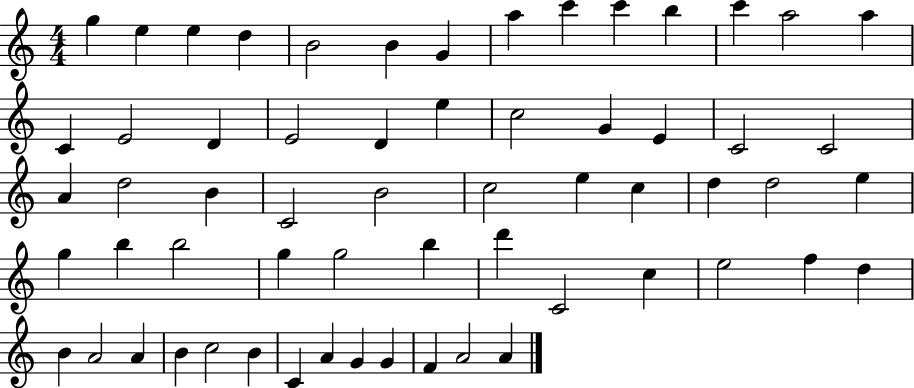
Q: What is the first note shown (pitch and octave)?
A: G5